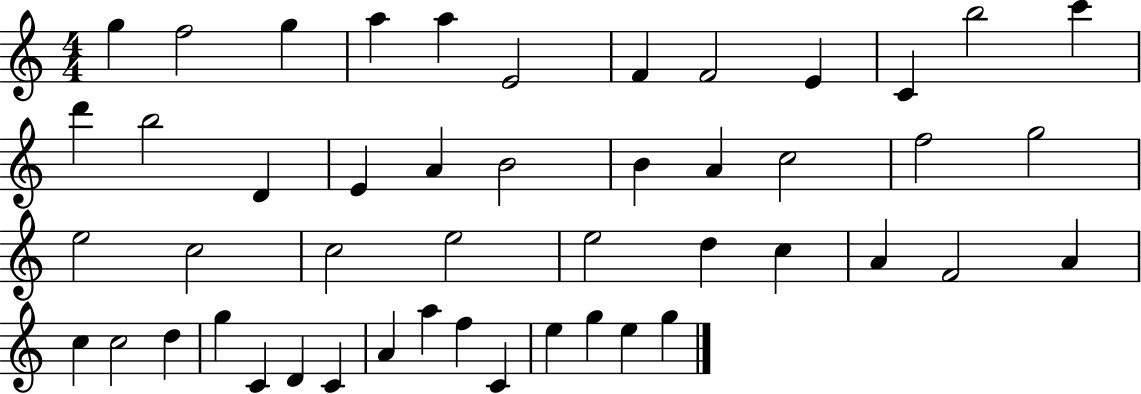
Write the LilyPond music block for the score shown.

{
  \clef treble
  \numericTimeSignature
  \time 4/4
  \key c \major
  g''4 f''2 g''4 | a''4 a''4 e'2 | f'4 f'2 e'4 | c'4 b''2 c'''4 | \break d'''4 b''2 d'4 | e'4 a'4 b'2 | b'4 a'4 c''2 | f''2 g''2 | \break e''2 c''2 | c''2 e''2 | e''2 d''4 c''4 | a'4 f'2 a'4 | \break c''4 c''2 d''4 | g''4 c'4 d'4 c'4 | a'4 a''4 f''4 c'4 | e''4 g''4 e''4 g''4 | \break \bar "|."
}